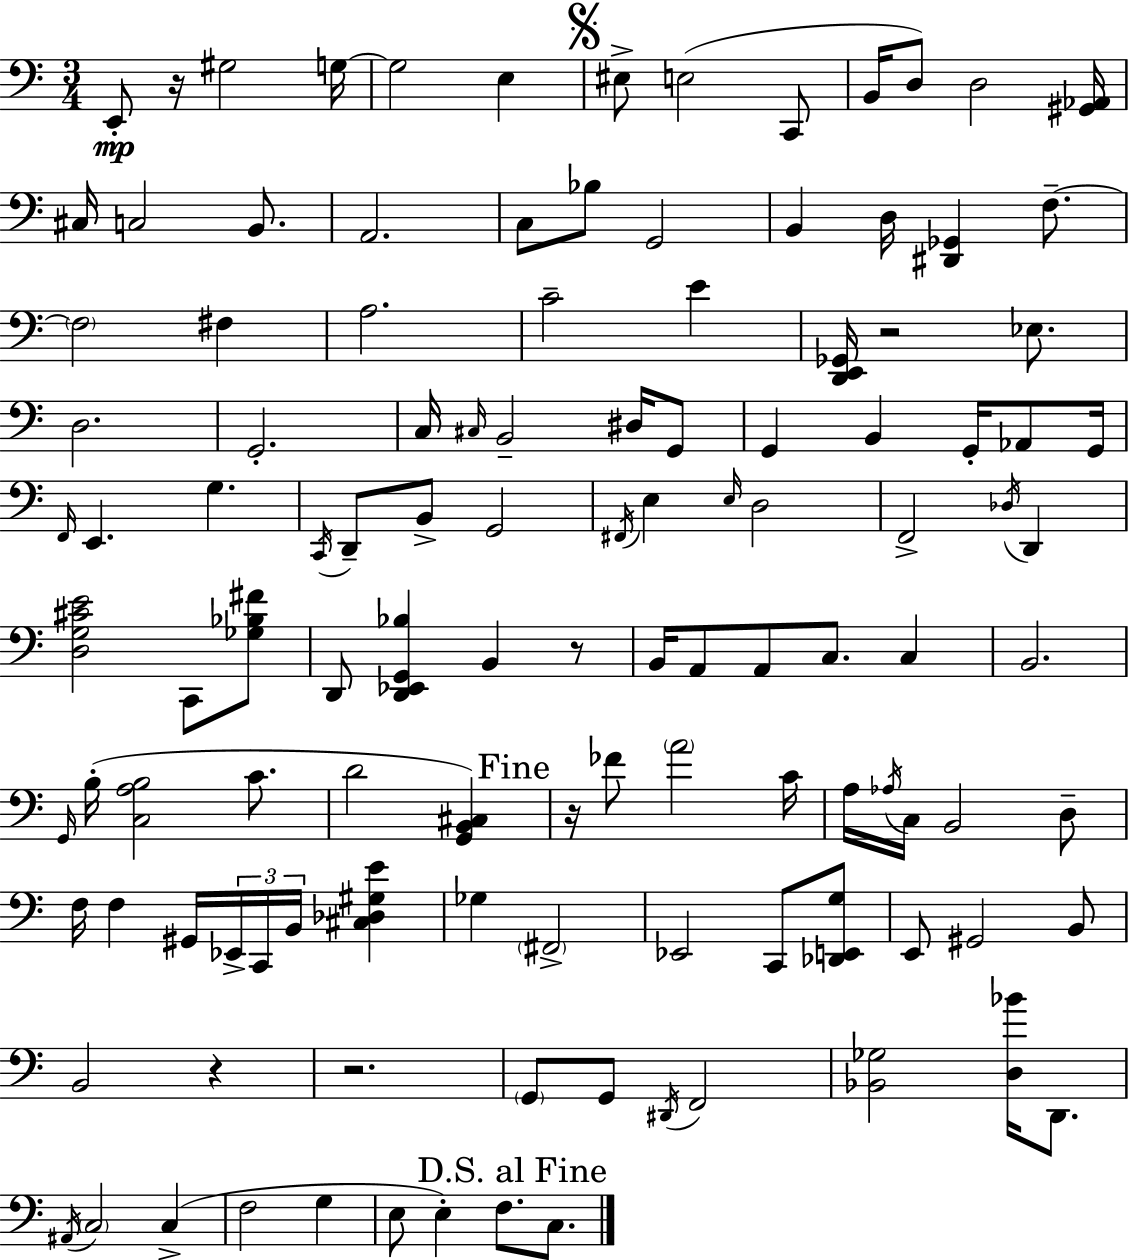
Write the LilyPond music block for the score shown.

{
  \clef bass
  \numericTimeSignature
  \time 3/4
  \key c \major
  e,8-.\mp r16 gis2 g16~ | g2 e4 | \mark \markup { \musicglyph "scripts.segno" } eis8-> e2( c,8 | b,16 d8) d2 <gis, aes,>16 | \break cis16 c2 b,8. | a,2. | c8 bes8 g,2 | b,4 d16 <dis, ges,>4 f8.--~ | \break \parenthesize f2 fis4 | a2. | c'2-- e'4 | <d, e, ges,>16 r2 ees8. | \break d2. | g,2.-. | c16 \grace { cis16 } b,2-- dis16 g,8 | g,4 b,4 g,16-. aes,8 g,16 | \break \grace { f,16 } e,4. g4. | \acciaccatura { c,16 } d,8-- b,8-> g,2 | \acciaccatura { fis,16 } e4 \grace { e16 } d2 | f,2-> \acciaccatura { des16 } d,4 | \break <d g cis' e'>2 c,8 <ges bes fis'>8 | d,8 <d, ees, g, bes>4 b,4 r8 | b,16 a,8 a,8 c8. c4 | b,2. | \break \grace { g,16 } b16-.( <c a b>2 c'8. | d'2 <g, b, cis>4) | \once \override Score.RehearsalMark.break-visibility = #begin-of-line-invisible \once \override Score.RehearsalMark.self-alignment-X = #RIGHT \mark "Fine" r16 fes'8 \parenthesize a'2 c'16 | a16 \acciaccatura { aes16 } c16 b,2 d8-- | \break f16 f4 gis,16 \tuplet 3/2 { ees,16-> c,16 b,16 } <cis des gis e'>4 | ges4 \parenthesize fis,2-> | ees,2 c,8 <des, e, g>8 | e,8 gis,2 b,8 | \break b,2 r4 | r2. | \parenthesize g,8 g,8 \acciaccatura { dis,16 } f,2 | <bes, ges>2 <d bes'>16 d,8. | \break \acciaccatura { ais,16 } \parenthesize c2 c4->( | f2 g4 | e8 e4-.) f8. c8. | \once \override Score.RehearsalMark.break-visibility = #begin-of-line-invisible \once \override Score.RehearsalMark.self-alignment-X = #RIGHT \mark "D.S. al Fine" \bar "|."
}